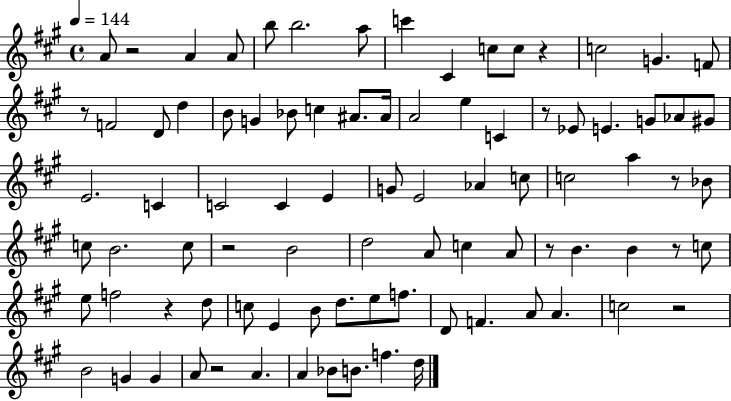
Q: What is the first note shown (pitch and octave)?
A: A4